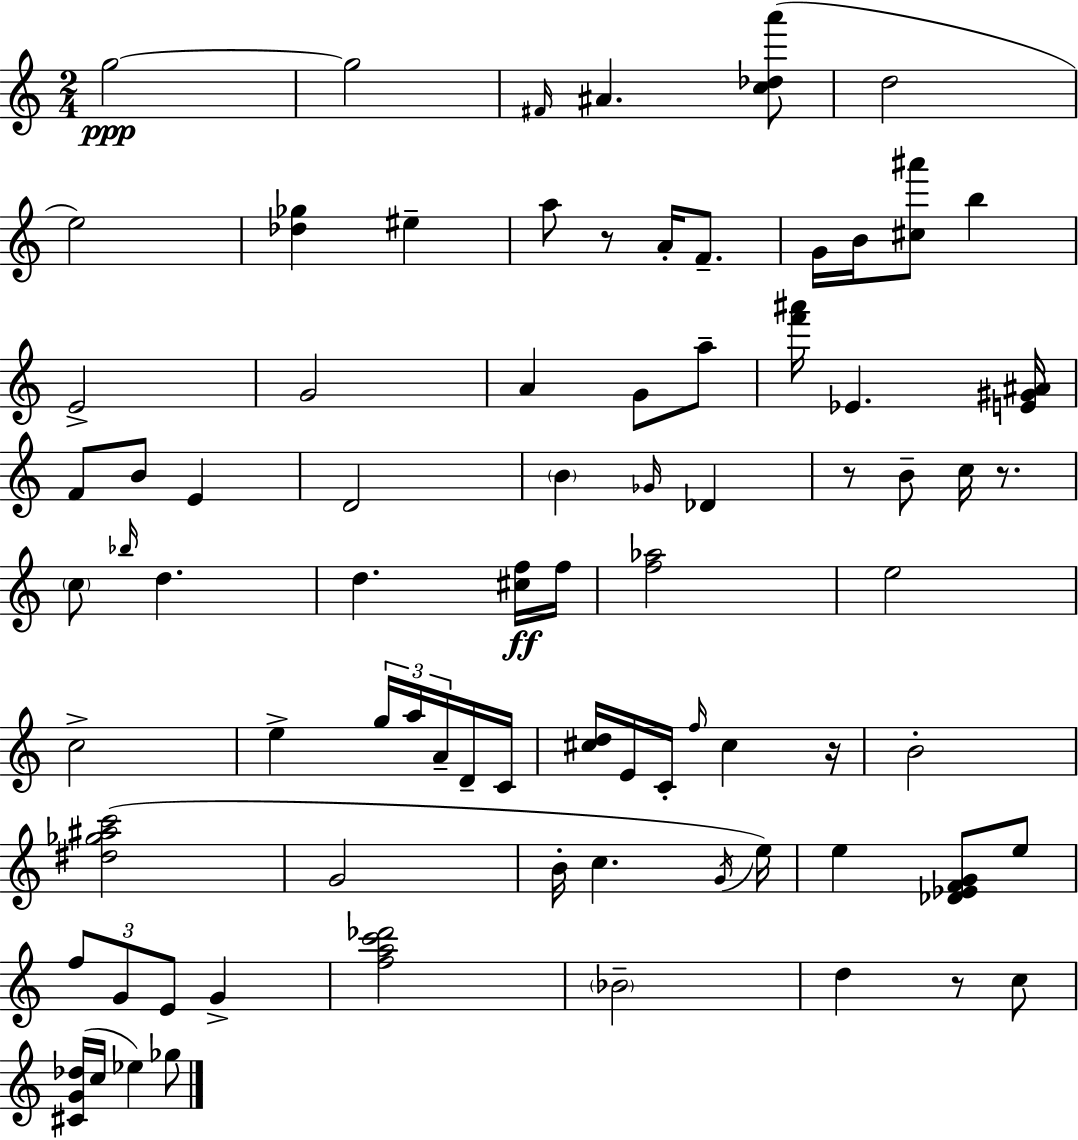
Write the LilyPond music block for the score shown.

{
  \clef treble
  \numericTimeSignature
  \time 2/4
  \key a \minor
  g''2~\ppp | g''2 | \grace { fis'16 } ais'4. <c'' des'' a'''>8( | d''2 | \break e''2) | <des'' ges''>4 eis''4-- | a''8 r8 a'16-. f'8.-- | g'16 b'16 <cis'' ais'''>8 b''4 | \break e'2-> | g'2 | a'4 g'8 a''8-- | <f''' ais'''>16 ees'4. <e' gis' ais'>16 | \break f'8 b'8 e'4 | d'2 | \parenthesize b'4 \grace { ges'16 } des'4 | r8 b'8-- c''16 r8. | \break \parenthesize c''8 \grace { bes''16 } d''4. | d''4. <cis'' f''>16\ff f''16 | <f'' aes''>2 | e''2 | \break c''2-> | e''4-> \tuplet 3/2 { g''16 a''16 a'16-- } d'16-- c'16 | <cis'' d''>16 e'16 c'16-. \grace { f''16 } cis''4 r16 | b'2-. | \break <dis'' ges'' ais'' c'''>2( | g'2 | b'16-. c''4. \acciaccatura { g'16 } e''16) | e''4 <des' ees' f' g'>8 e''8 | \break \tuplet 3/2 { f''8 g'8 e'8 } g'4-> | <f'' a'' c''' des'''>2 | \parenthesize bes'2-- | d''4 r8 c''8 | \break <cis' g' des''>16( c''16 ees''4) ges''8 | \bar "|."
}